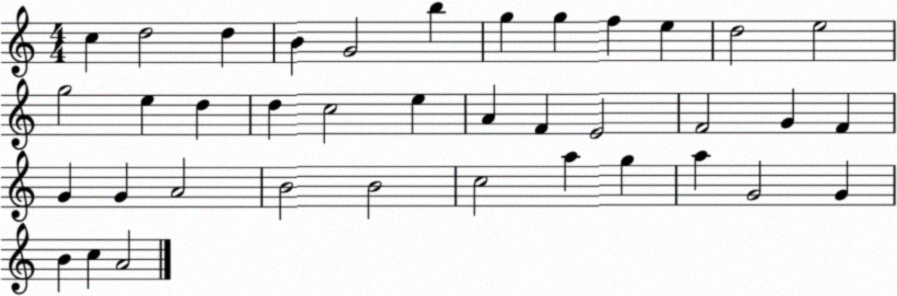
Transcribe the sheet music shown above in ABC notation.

X:1
T:
M:4/4
L:1/8
K:C
c2 d4 d2 | B2 G4 b2 | g2 g2 f2 e2 | d4 e4 |
g4 e2 d2 | d2 c4 e2 | A2 F2 E4 | F4 G2 F2 |
G2 G2 A4 | B4 B4 | c4 a2 g2 | a2 G4 G2 |
B2 c2 A4 |]